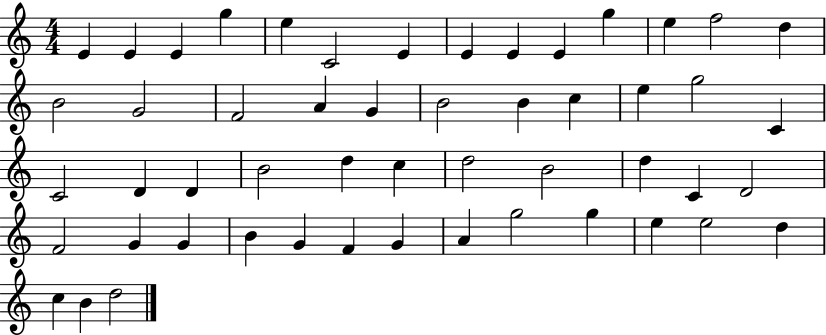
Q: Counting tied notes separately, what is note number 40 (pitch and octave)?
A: B4